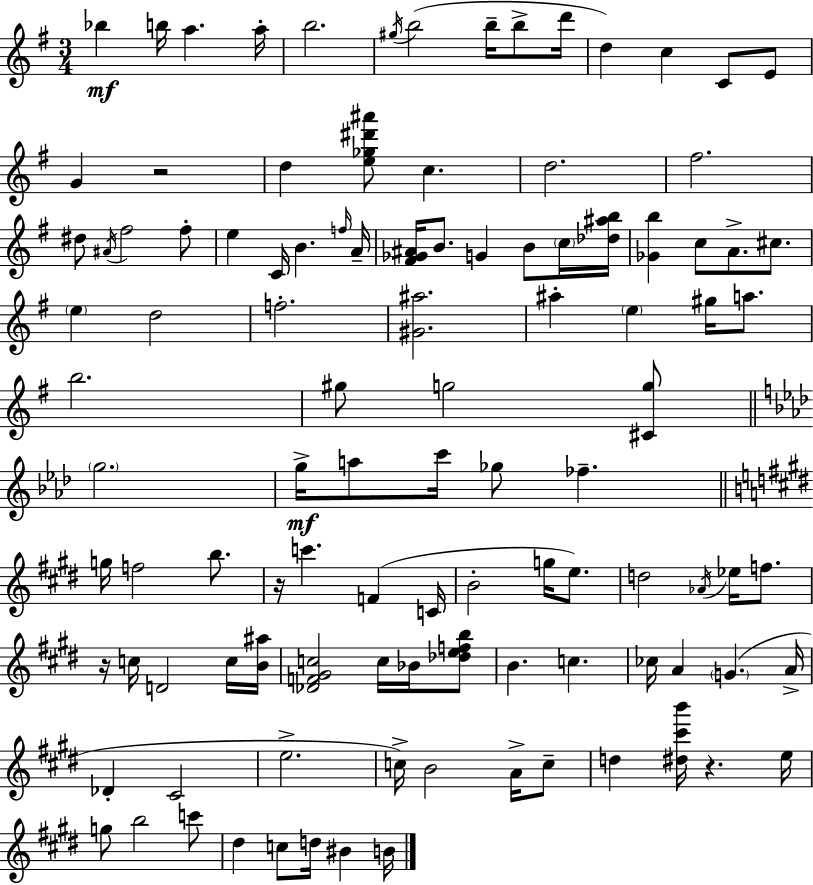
X:1
T:
M:3/4
L:1/8
K:Em
!mf!_b2 =b/2 a3 .a/2 | b6 | {/^g/2} (b4 !tenuto!b/2 !accent!b d'/2 | d2) c2 C E |
G2 z4 | d2 [e_g^d'^a'] c3 | d6 | f6 |
^d {/^A/2} f4 .f | e2 C/2 B3 {=f/2} !tenuto!A/2 | [F_G^A]/2 B3/2 =G2 B c/2 [_d^ab]/2 | [_Gb]2 c !accent!A3/2 ^c3/2 |
e2 d4 | .=f6 | [^G^a]6 | .^a2 e2 ^g/2 =a3/2 |
b6 | ^g =g4 [^C=g] ||
K:Fm
g6 | !mf!!accent!g/2 =a c'/2 _g !tenuto!_f3 ||
K:E
=g/2 =f4 b3/2 | z/2 =c'3 (=F2 =C/2 | .B4 =g/2 e3/2) | =d4 {/_A/2} _e/2 =f3/2 |
z/2 =c/2 =D4 =c/2 [B^a]/2 | [_D=FG=c]4 =c/2 _B/2 [_de=f=b] | B3 =c3 | _c/2 A2 (=G3 !accent!A/2 |
._D2 C4 | !accent!e6 | !accent!=c/2) B4 !accent!A/2 !tenuto!=c | =d2 [^dc'b']/2 z3 e/2 |
=g b4 =c' | d2 =c =d/2 ^B2 =B/2 |]